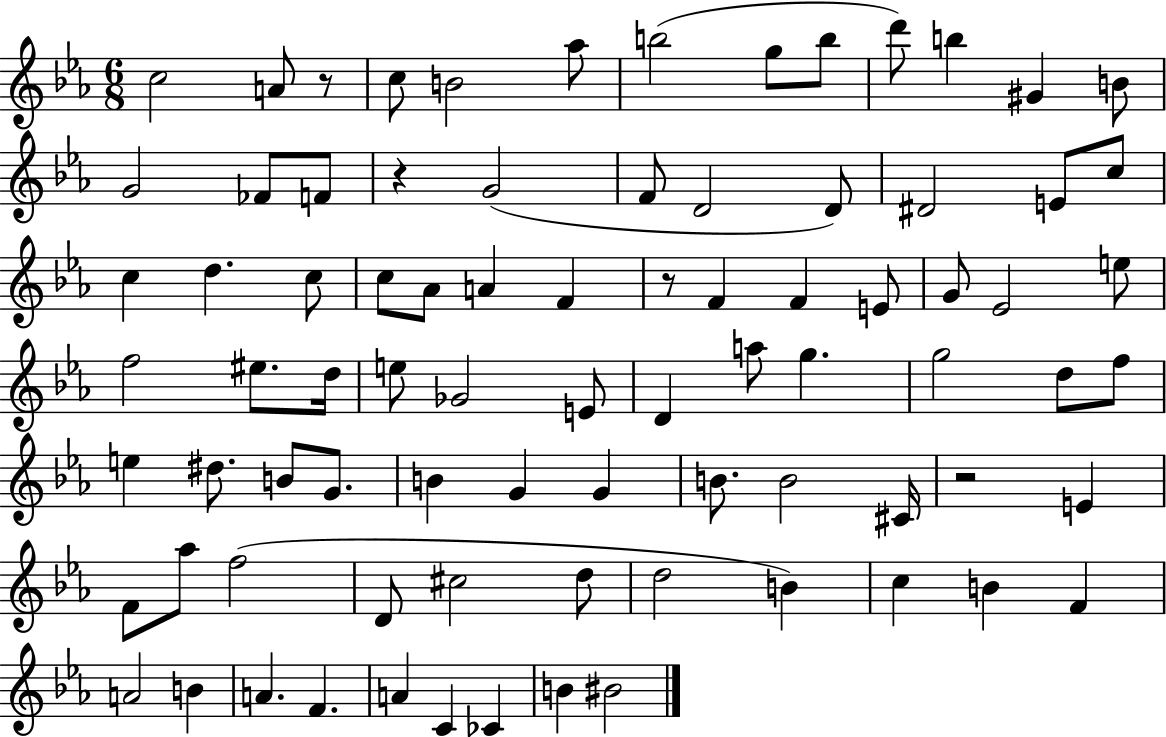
C5/h A4/e R/e C5/e B4/h Ab5/e B5/h G5/e B5/e D6/e B5/q G#4/q B4/e G4/h Fb4/e F4/e R/q G4/h F4/e D4/h D4/e D#4/h E4/e C5/e C5/q D5/q. C5/e C5/e Ab4/e A4/q F4/q R/e F4/q F4/q E4/e G4/e Eb4/h E5/e F5/h E#5/e. D5/s E5/e Gb4/h E4/e D4/q A5/e G5/q. G5/h D5/e F5/e E5/q D#5/e. B4/e G4/e. B4/q G4/q G4/q B4/e. B4/h C#4/s R/h E4/q F4/e Ab5/e F5/h D4/e C#5/h D5/e D5/h B4/q C5/q B4/q F4/q A4/h B4/q A4/q. F4/q. A4/q C4/q Cb4/q B4/q B#4/h